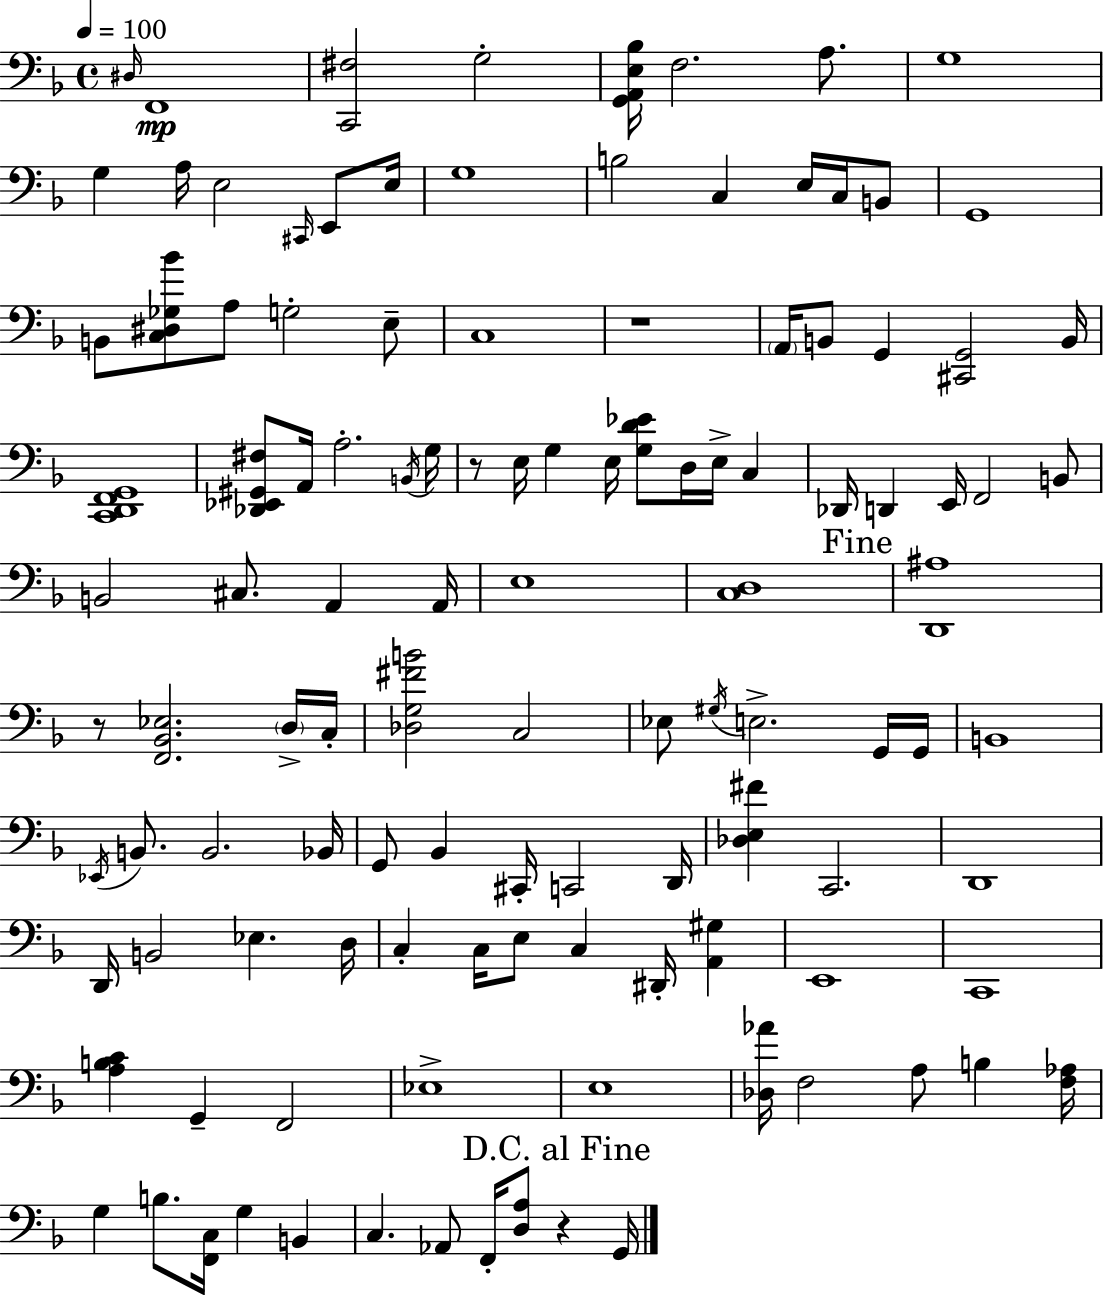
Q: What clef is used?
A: bass